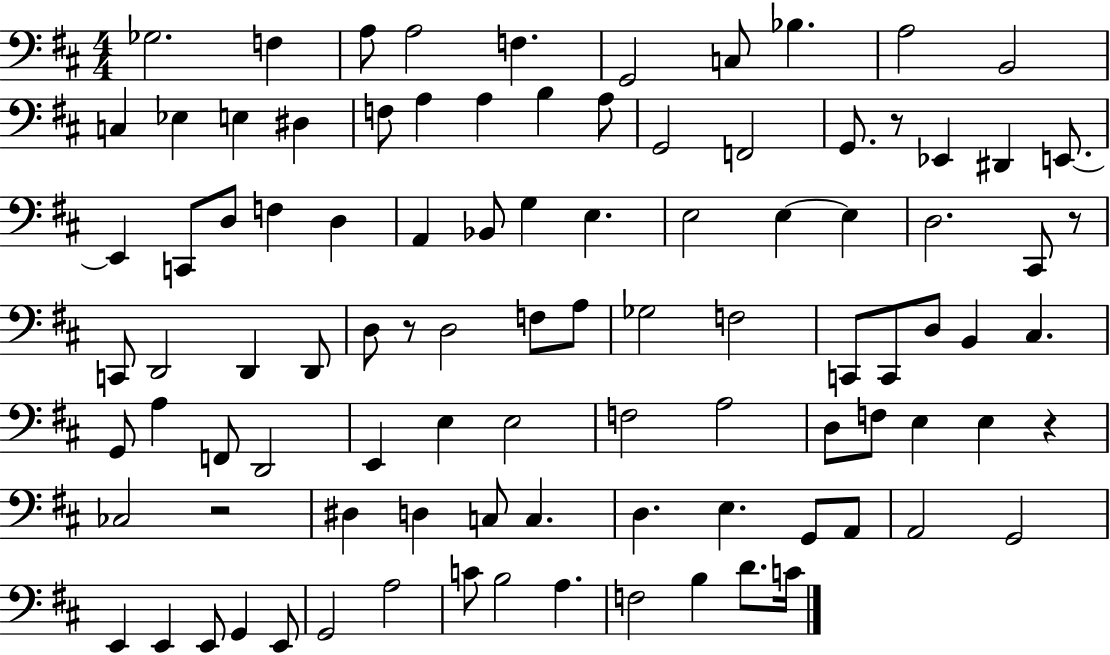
{
  \clef bass
  \numericTimeSignature
  \time 4/4
  \key d \major
  ges2. f4 | a8 a2 f4. | g,2 c8 bes4. | a2 b,2 | \break c4 ees4 e4 dis4 | f8 a4 a4 b4 a8 | g,2 f,2 | g,8. r8 ees,4 dis,4 e,8.~ | \break e,4 c,8 d8 f4 d4 | a,4 bes,8 g4 e4. | e2 e4~ e4 | d2. cis,8 r8 | \break c,8 d,2 d,4 d,8 | d8 r8 d2 f8 a8 | ges2 f2 | c,8 c,8 d8 b,4 cis4. | \break g,8 a4 f,8 d,2 | e,4 e4 e2 | f2 a2 | d8 f8 e4 e4 r4 | \break ces2 r2 | dis4 d4 c8 c4. | d4. e4. g,8 a,8 | a,2 g,2 | \break e,4 e,4 e,8 g,4 e,8 | g,2 a2 | c'8 b2 a4. | f2 b4 d'8. c'16 | \break \bar "|."
}